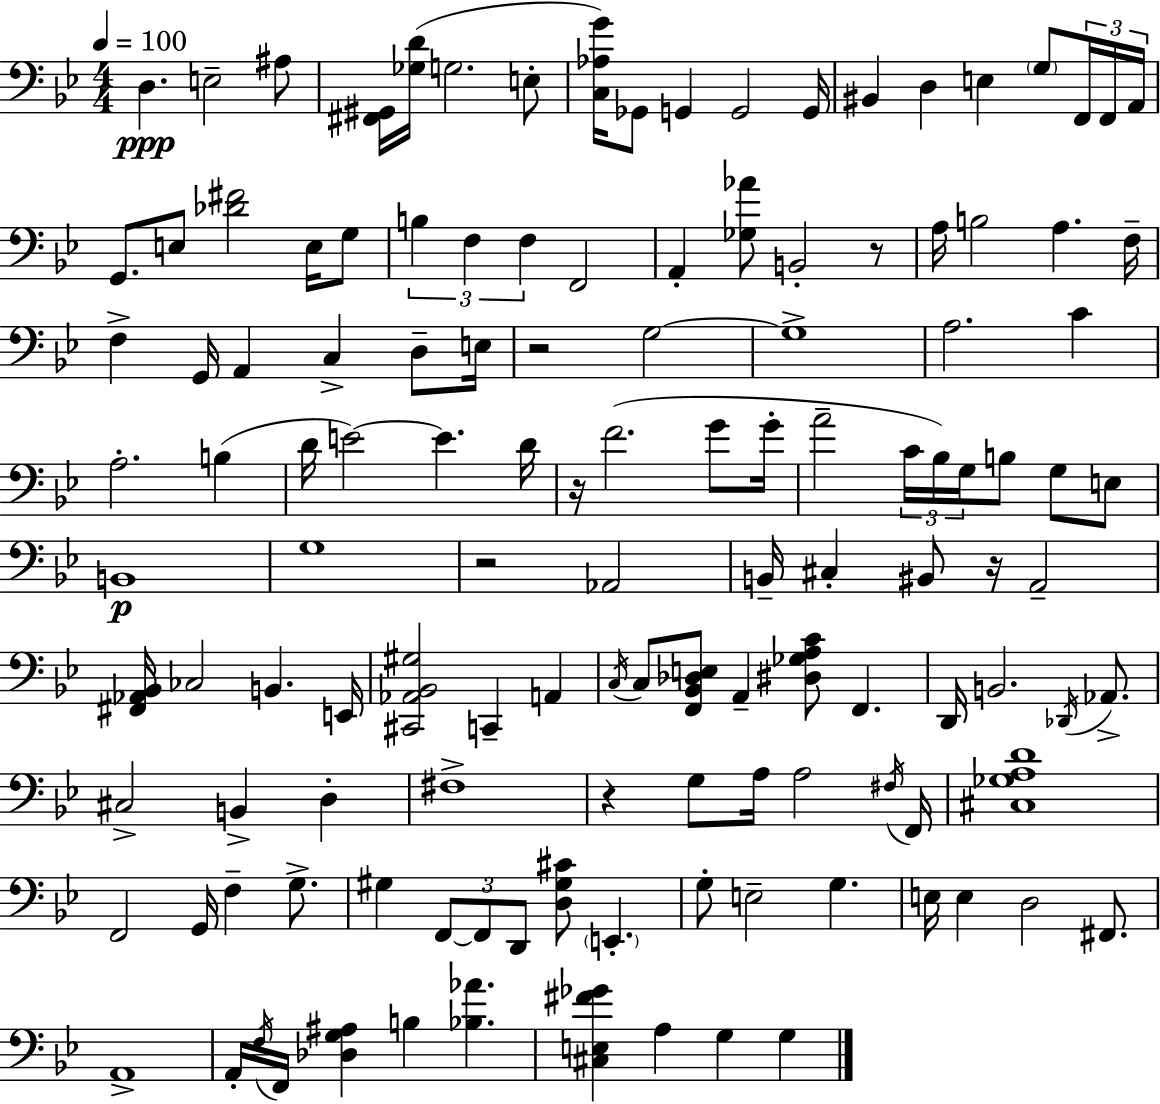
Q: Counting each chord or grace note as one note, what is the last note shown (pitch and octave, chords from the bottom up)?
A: G3